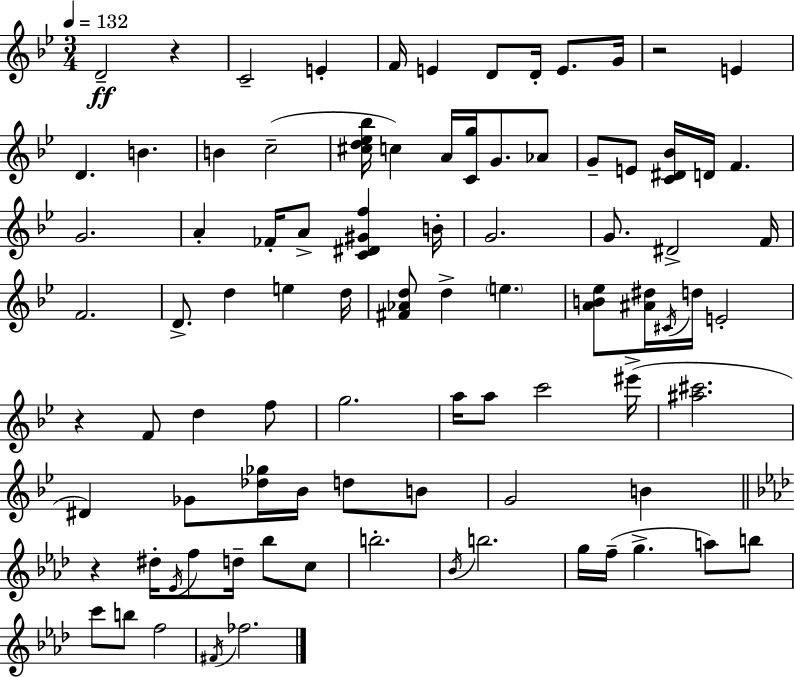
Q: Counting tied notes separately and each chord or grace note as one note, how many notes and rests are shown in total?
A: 88